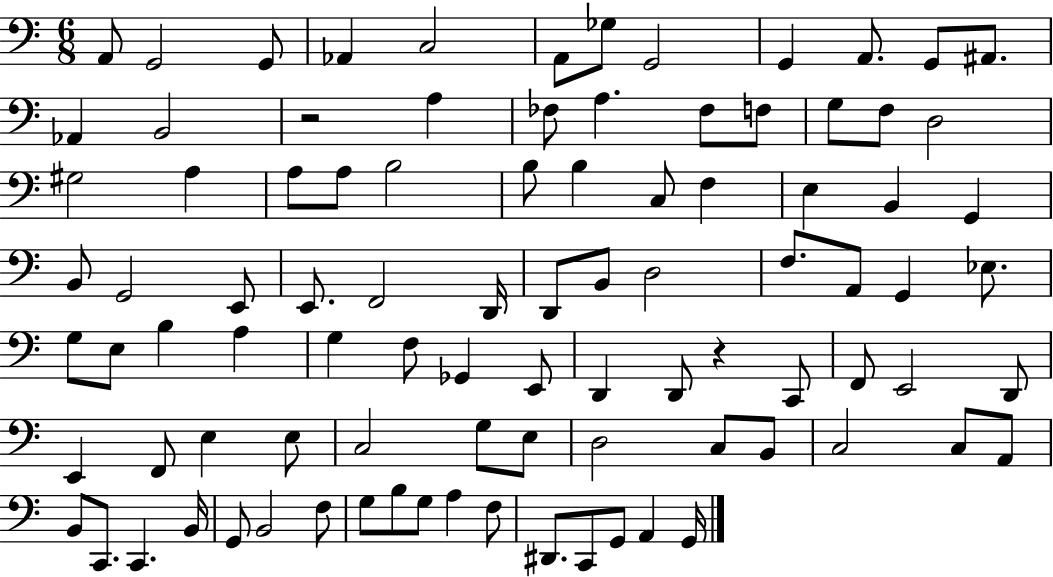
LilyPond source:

{
  \clef bass
  \numericTimeSignature
  \time 6/8
  \key c \major
  a,8 g,2 g,8 | aes,4 c2 | a,8 ges8 g,2 | g,4 a,8. g,8 ais,8. | \break aes,4 b,2 | r2 a4 | fes8 a4. fes8 f8 | g8 f8 d2 | \break gis2 a4 | a8 a8 b2 | b8 b4 c8 f4 | e4 b,4 g,4 | \break b,8 g,2 e,8 | e,8. f,2 d,16 | d,8 b,8 d2 | f8. a,8 g,4 ees8. | \break g8 e8 b4 a4 | g4 f8 ges,4 e,8 | d,4 d,8 r4 c,8 | f,8 e,2 d,8 | \break e,4 f,8 e4 e8 | c2 g8 e8 | d2 c8 b,8 | c2 c8 a,8 | \break b,8 c,8. c,4. b,16 | g,8 b,2 f8 | g8 b8 g8 a4 f8 | dis,8. c,8 g,8 a,4 g,16 | \break \bar "|."
}